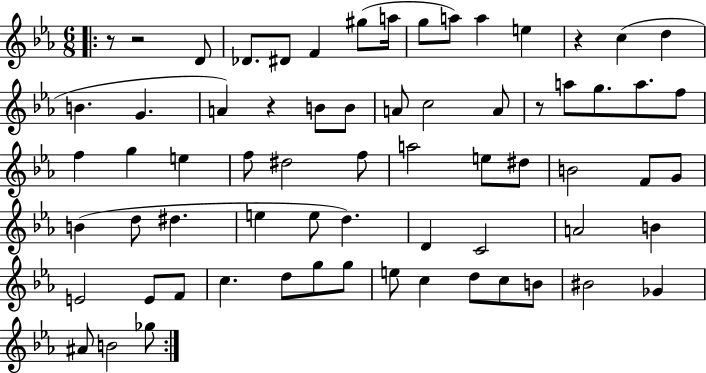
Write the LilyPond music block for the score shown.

{
  \clef treble
  \numericTimeSignature
  \time 6/8
  \key ees \major
  \repeat volta 2 { \bar ".|:" r8 r2 d'8 | des'8. dis'8 f'4 gis''8( a''16 | g''8 a''8) a''4 e''4 | r4 c''4( d''4 | \break b'4. g'4. | a'4) r4 b'8 b'8 | a'8 c''2 a'8 | r8 a''8 g''8. a''8. f''8 | \break f''4 g''4 e''4 | f''8 dis''2 f''8 | a''2 e''8 dis''8 | b'2 f'8 g'8 | \break b'4( d''8 dis''4. | e''4 e''8 d''4.) | d'4 c'2 | a'2 b'4 | \break e'2 e'8 f'8 | c''4. d''8 g''8 g''8 | e''8 c''4 d''8 c''8 b'8 | bis'2 ges'4 | \break ais'8 b'2 ges''8 | }
}